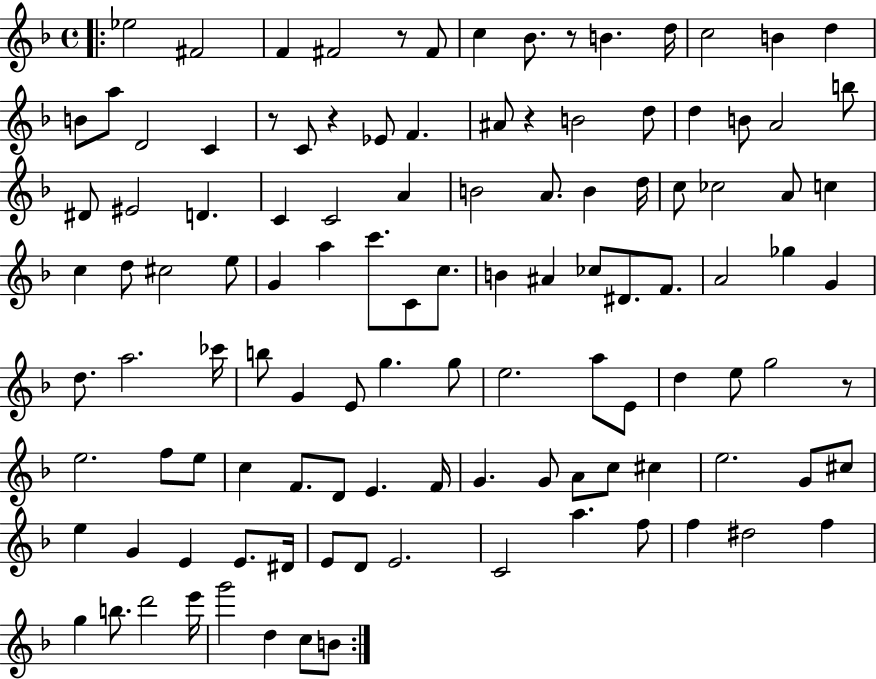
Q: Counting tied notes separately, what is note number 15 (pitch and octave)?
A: D4